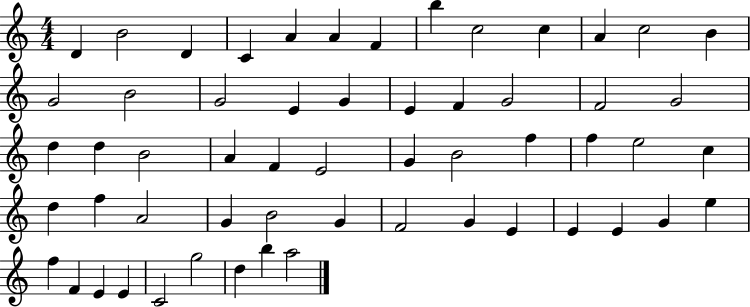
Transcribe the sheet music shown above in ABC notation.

X:1
T:
M:4/4
L:1/8
K:C
D2 B4 D2 | C2 A2 A2 F2 | b2 c4 c2 | A2 c4 B2 |
G4 B4 | G4 E2 G2 | E2 F2 G4 | F4 G4 |
d2 d2 B4 | A2 F2 E4 | G2 B4 f2 | f2 e4 c2 |
d2 f2 A4 | G2 B4 G2 | F4 G2 E2 | E2 E2 G2 e2 |
f2 F2 E2 E2 | C4 g4 | d2 b2 a4 |]